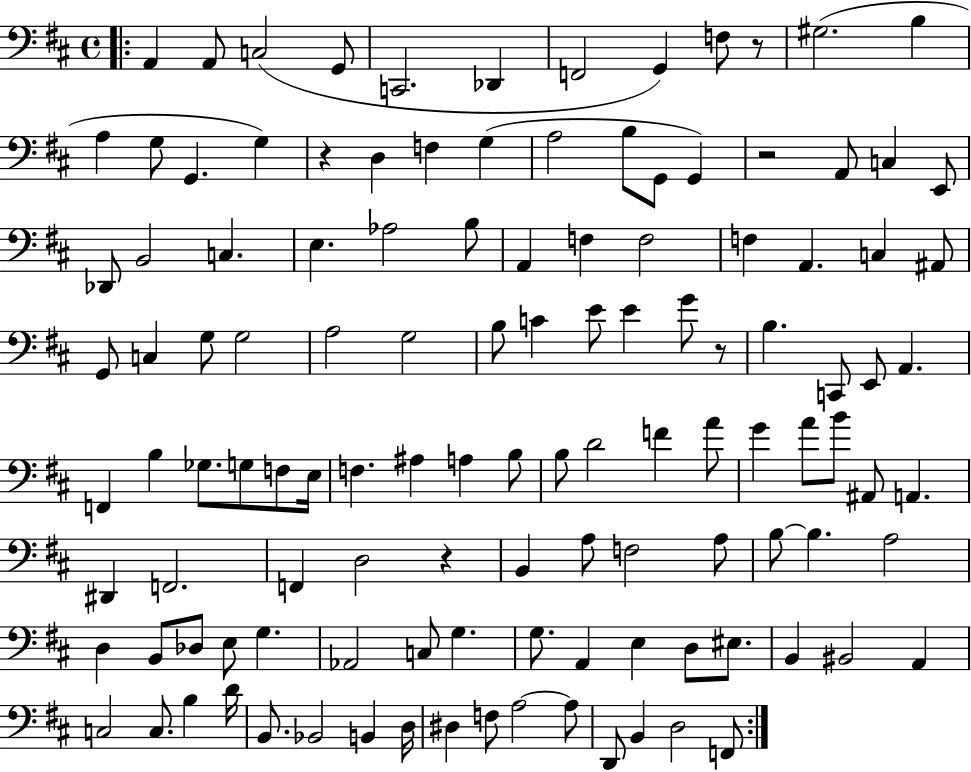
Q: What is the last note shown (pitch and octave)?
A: F2